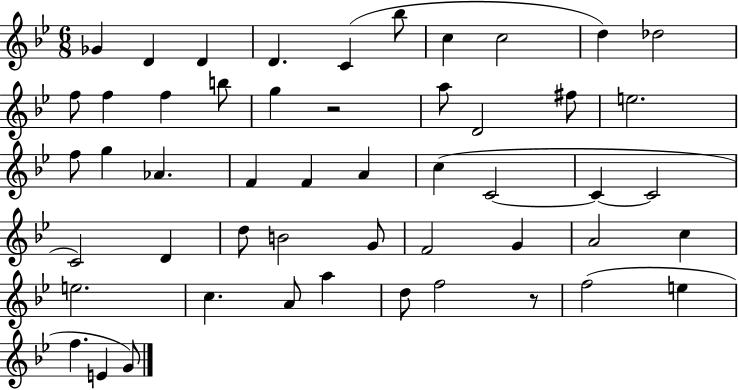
Gb4/q D4/q D4/q D4/q. C4/q Bb5/e C5/q C5/h D5/q Db5/h F5/e F5/q F5/q B5/e G5/q R/h A5/e D4/h F#5/e E5/h. F5/e G5/q Ab4/q. F4/q F4/q A4/q C5/q C4/h C4/q C4/h C4/h D4/q D5/e B4/h G4/e F4/h G4/q A4/h C5/q E5/h. C5/q. A4/e A5/q D5/e F5/h R/e F5/h E5/q F5/q. E4/q G4/e